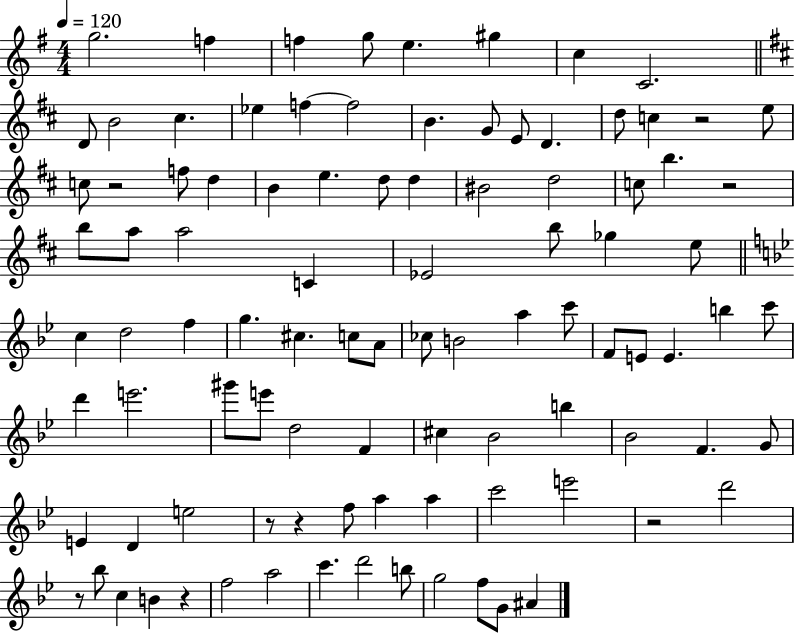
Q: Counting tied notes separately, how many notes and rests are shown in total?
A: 97